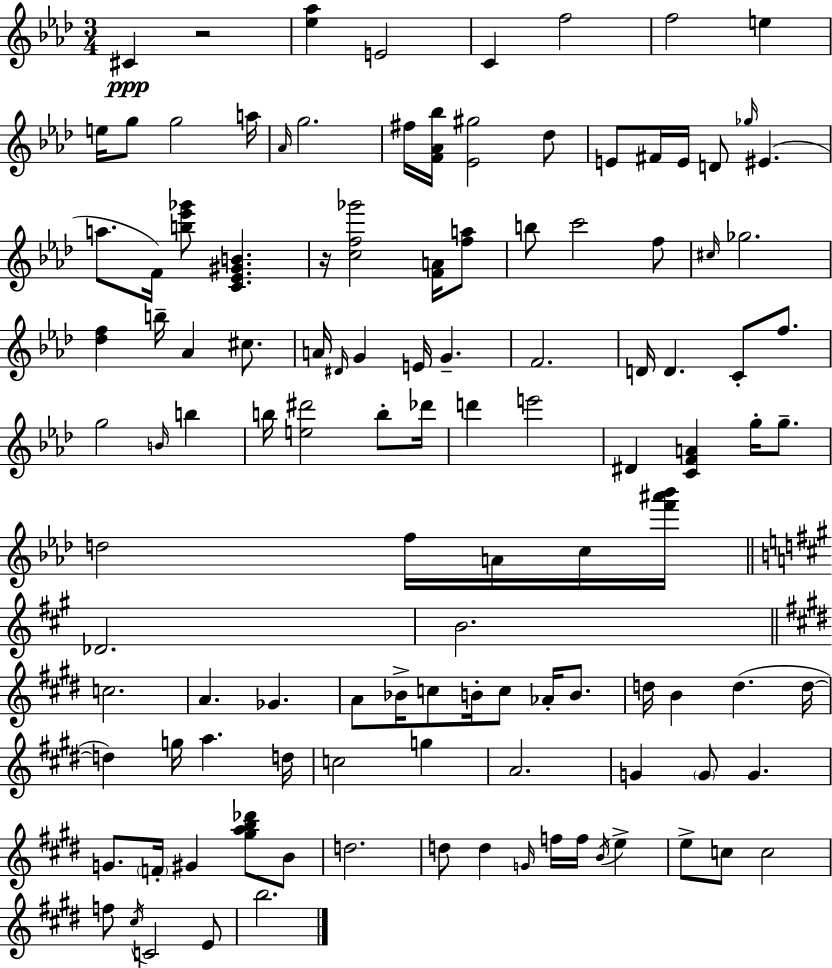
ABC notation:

X:1
T:
M:3/4
L:1/8
K:Fm
!ppp!^C2 z4 | [ea]2 =E4 | C2 f4 | f4 =e2 |
=e/2 g g4 =a/2 | {A/2} g6 | ^f/2 [=FAb]/2 [E^g]4 d | =E ^F/2 =E/2 =D {_g/2} (^E3 |
=a3/2 F/2) [=be'_g'] [CE^G=B]3 | z/2 [cf_g']4 [F=A]/2 [f=a] | =b c'4 f | {^c/2} _g6 |
[df]2 !tenuto!=b/2 A2 ^c3/2 | =A/2 {^D/2} G2 =E/2 !tenuto!G3 | F6 | =D/2 =D3 .C f3/2 |
g4 {=B/2} =b2 | =b/2 [=e^d']4 .=b _d'/2 | =d'2 =e'4 | ^D2 [CF=A]2 .g/2 !tenuto!g3/2 |
=d4 f/2 =A/2 c/2 [f'^a'b']/2 ||
K:A
_D6 | B6 ||
K:E
=c6 | A3 _G3 | A !accent!_B/2 =c .=B/2 =c ._A/2 =B3/2 | =d/2 B2 (=d3 =d/2- |
=d2) =g/2 a3 =d/2 | =c4 =g2 | A6 | =G2 =G =G3 |
=G3/2 .=F/2 ^G2 [^gab_d'] B | =d6 | =d =d2 {=G/2} =f/2 =f/2 {/B/2} !accent!e2 | !accent!e =c =c4 |
=f {/c/2} =C4 E | b6 |]